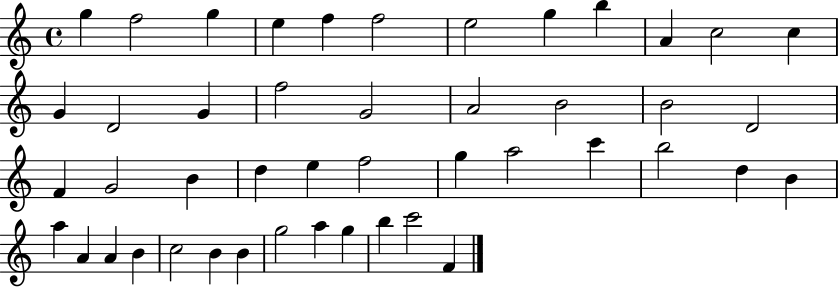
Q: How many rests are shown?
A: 0